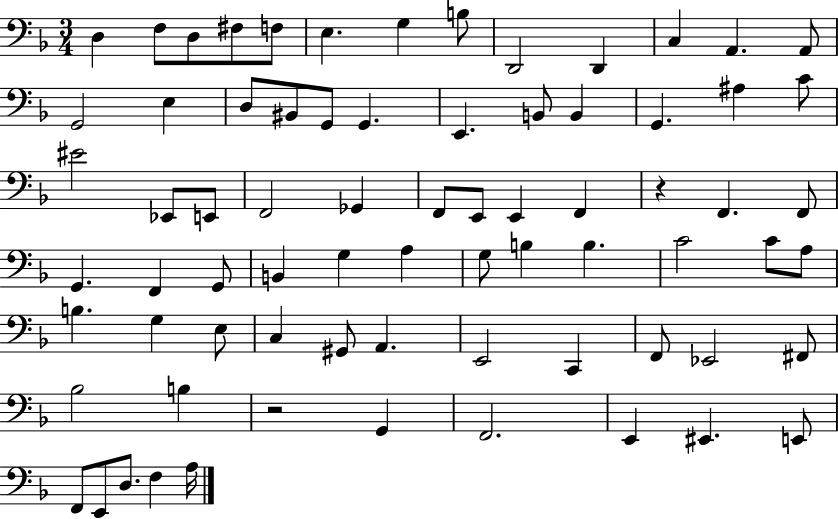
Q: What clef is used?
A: bass